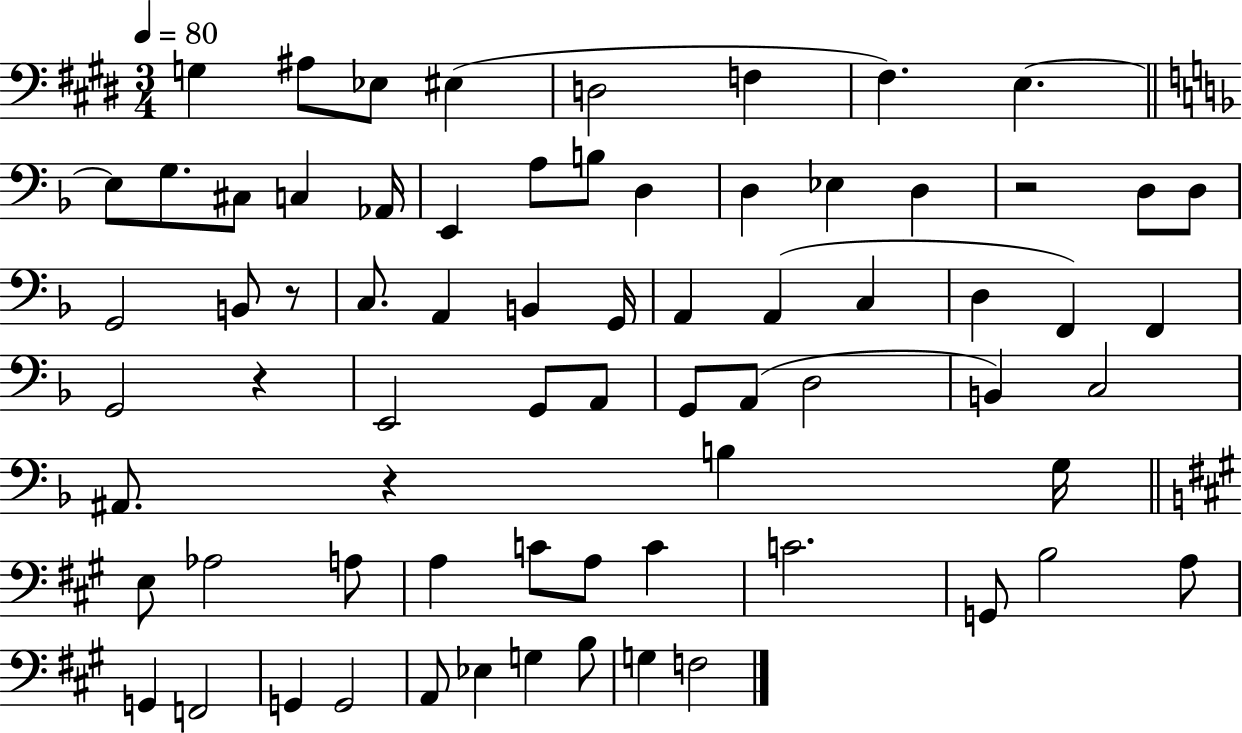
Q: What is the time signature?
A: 3/4